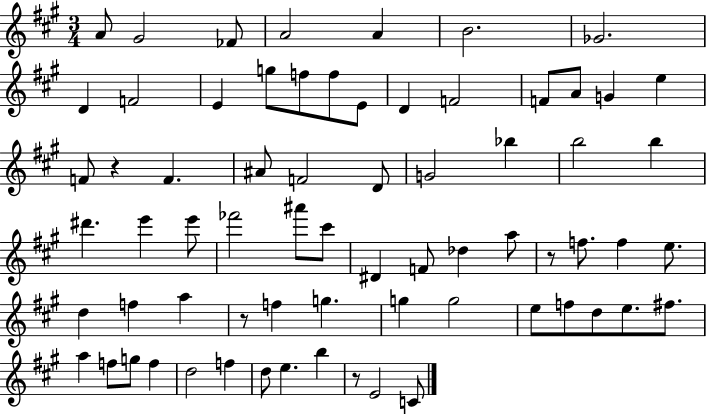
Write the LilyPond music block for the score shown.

{
  \clef treble
  \numericTimeSignature
  \time 3/4
  \key a \major
  a'8 gis'2 fes'8 | a'2 a'4 | b'2. | ges'2. | \break d'4 f'2 | e'4 g''8 f''8 f''8 e'8 | d'4 f'2 | f'8 a'8 g'4 e''4 | \break f'8 r4 f'4. | ais'8 f'2 d'8 | g'2 bes''4 | b''2 b''4 | \break dis'''4. e'''4 e'''8 | fes'''2 ais'''8 cis'''8 | dis'4 f'8 des''4 a''8 | r8 f''8. f''4 e''8. | \break d''4 f''4 a''4 | r8 f''4 g''4. | g''4 g''2 | e''8 f''8 d''8 e''8. fis''8. | \break a''4 f''8 g''8 f''4 | d''2 f''4 | d''8 e''4. b''4 | r8 e'2 c'8 | \break \bar "|."
}